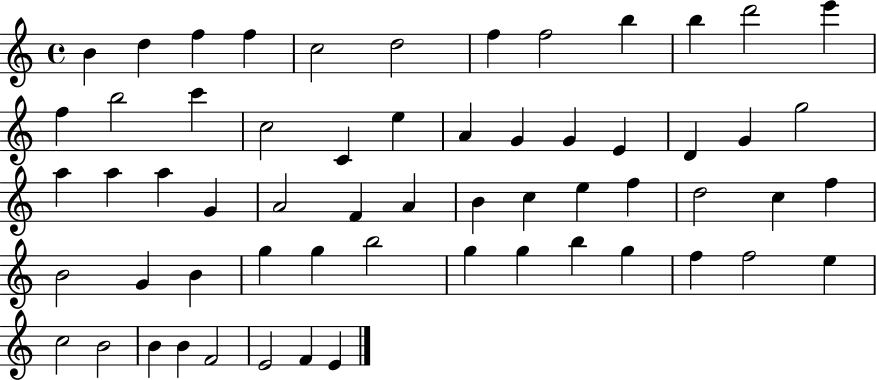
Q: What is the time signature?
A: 4/4